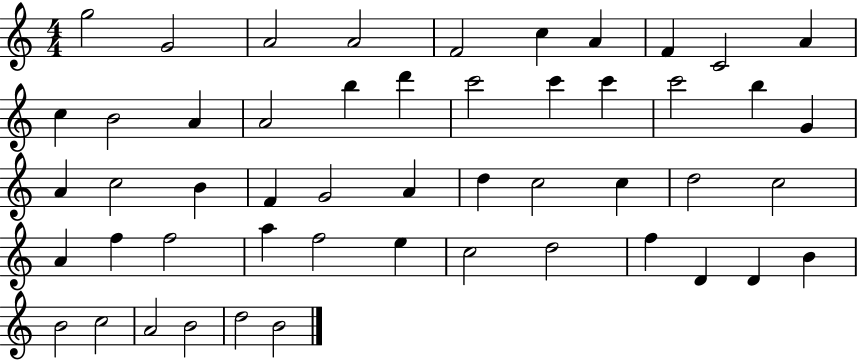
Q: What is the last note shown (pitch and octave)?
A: B4